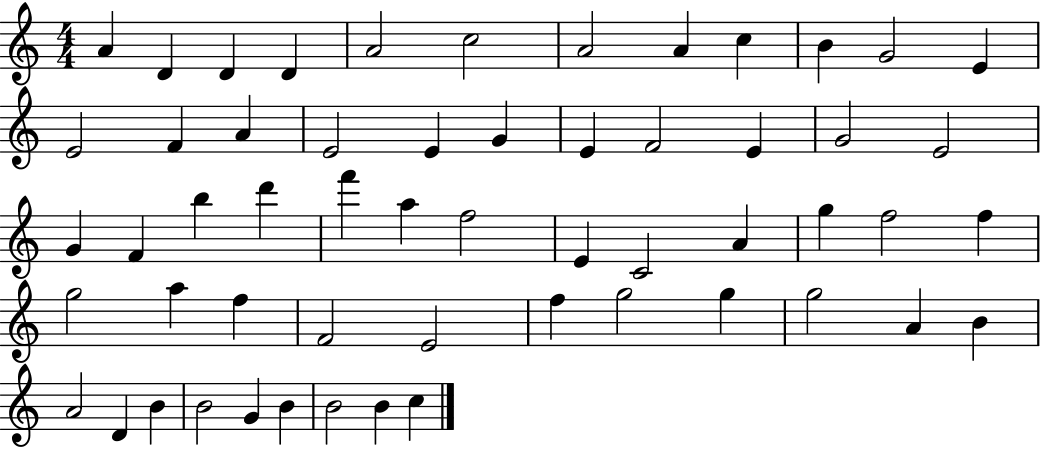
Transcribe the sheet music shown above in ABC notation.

X:1
T:
M:4/4
L:1/8
K:C
A2 D2 D2 D2 | A4 c4 | A4 A2 c2 | B2 G4 E2 |
E4 F2 A2 | E4 E2 G2 | E2 F4 E2 | G4 E4 |
G2 F2 b2 d'2 | f'2 a2 f4 | E2 C4 A2 | g2 f4 f2 |
g4 a2 f2 | F4 E4 | f2 g4 g2 | g4 A2 B2 |
A4 D2 B2 | B4 G2 B2 | B4 B2 c2 |]